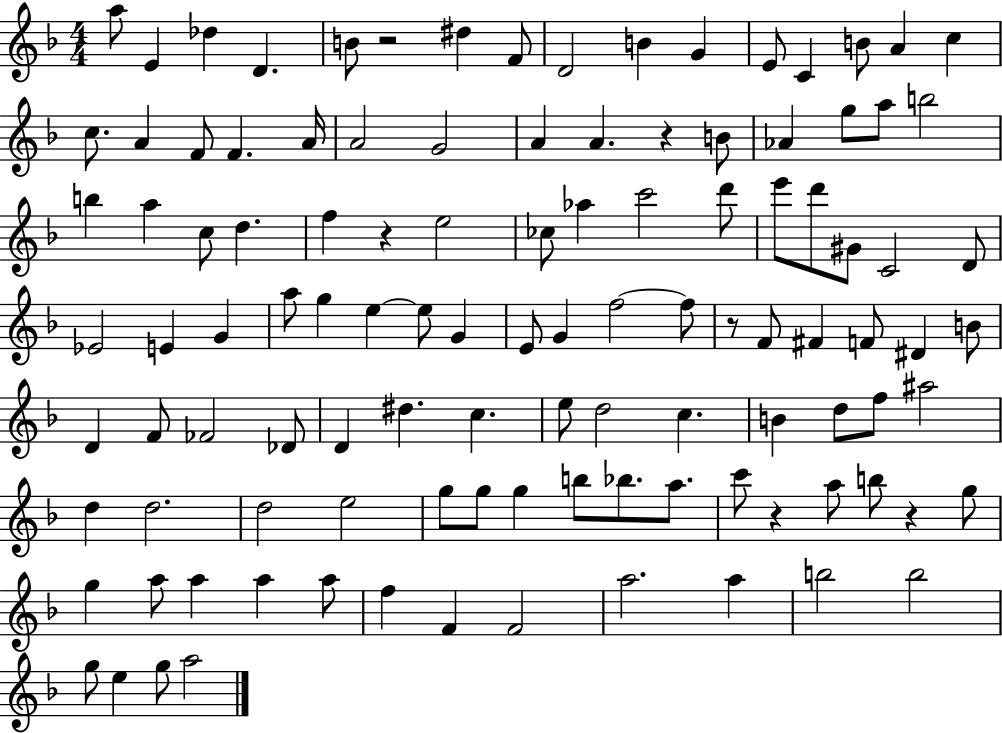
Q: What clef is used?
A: treble